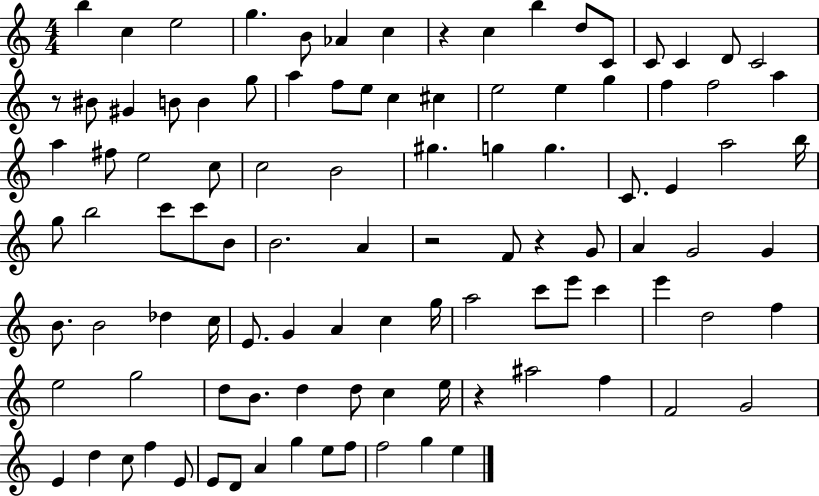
X:1
T:
M:4/4
L:1/8
K:C
b2 c2 e4 | g3 B _A2 c2 | z2 c2 b2 d C | C C2 D C4 |
z ^B ^G2 =B =B2 =g | a2 f e c2 ^c2 | e4 e2 g2 | f2 f4 a2 |
a2 ^f e4 c | c4 B4 | ^g3 =g2 =g3 | C3/2 E2 a4 b/2 |
g b4 c' c' B | B6 A2 | z4 F z2 G | A2 G4 G2 |
B3/2 B4 _d2 c/2 | E3/2 G2 A2 c2 g/2 | a4 c' e' c'2 | e'2 d4 f2 |
e4 g4 | d B3/2 d2 d c2 e/2 | z2 ^a4 f2 | F4 G4 |
E2 d2 c f2 E | E D A2 g2 e f | f4 g2 e2 |]